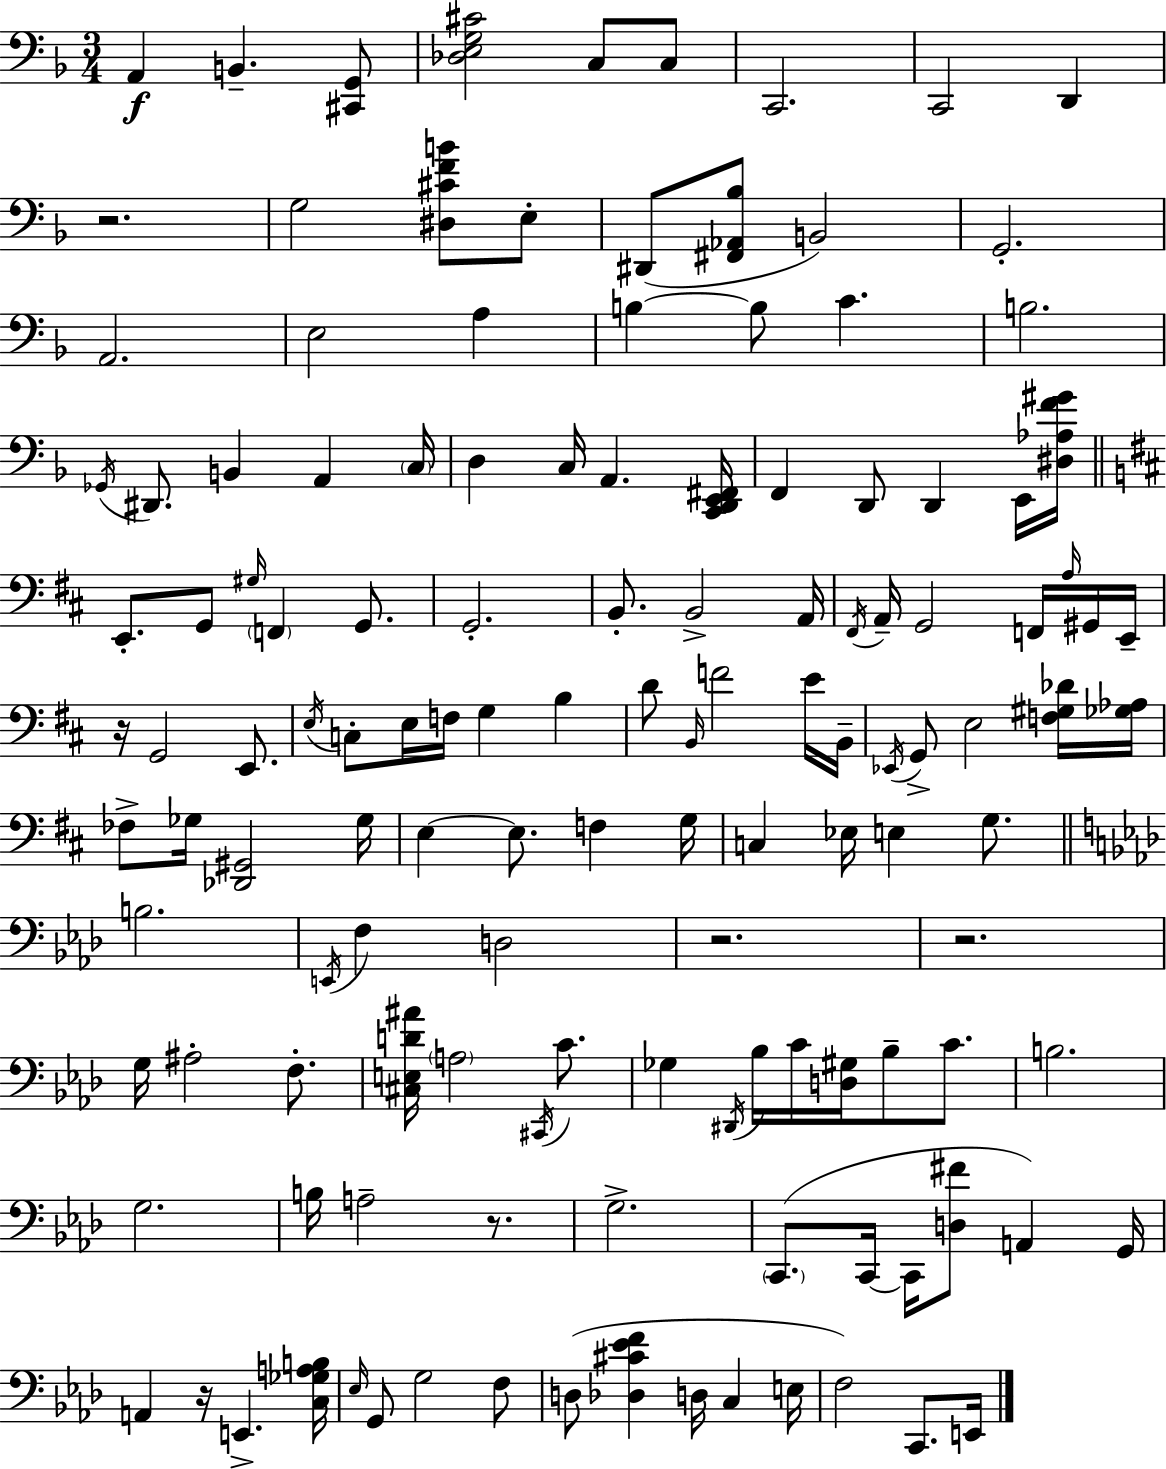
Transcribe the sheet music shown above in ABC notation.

X:1
T:
M:3/4
L:1/8
K:F clef=bass
!f!A,,2 !tenuto!=B,,3 [^C,,G,,] | [_D,E,G,^C]4 =C, =C, | C,,6 | C,,4 D,,2 |
z6 | G,4 [^D,^CF=B] .E, | (^D,, [^F,,_A,,B,] =B,,4) | .G,,6 |
A,,6 | E,4 A,2 | =B,2- =B, C3 | =B,6 |
{/_G,,/2} ^D,,3/2 =B,,2 A,,2 C,/2 | D,2 C,/2 A,,3 [C,,D,,E,,^F,,]/2 | F,,2 D,, D,,2 E,,/2 [^D,_A,F^G]/2 ||
K:D clef=bass
.E,,3/2 G,, {^G,/2} =F,,2 =G,,3/2 | .G,,6 | .B,,3/2 !accent!B,,4 A,,/2 | {/F,,/2} !tenuto!A,,/2 G,,4 =F,,/2 {A,/2} ^G,,/2 !tenuto!E,,/2 |
z/2 G,,4 E,,3/2 | {/E,/2} .=C, E,/2 =F,/2 G,2 B,2 | D {B,,/2} =F4 E/2 !tenuto!B,,/2 | {/_E,,/2} !accent!G,, =E,4 [=F,^G,_D]/2 [_G,_A,]/2 |
!accent!_F, _G,/2 [_D,,^G,,]4 _G,/2 | E,2- E,3/2 =F,2 G,/2 | =C,2 _E,/2 =E,2 G,3/2 ||
K:Ab clef=bass
=B,6 | {/=E,,/2} F,2 =D,4 | z6 | z6 |
G,/2 .^A,4 .F,3/2 | [^C,=E,=D^A]/2 =A,4 {/^C,,/2} =C3/2 | _G,2 {/^D,,/2} B,/2 C/2 [=D,^G,]/2 !tenuto!B, C3/2 | =B,6 |
G,6 | =B,/2 !tenuto!=A,4 z3/2 | !accent!G,6 | (C,,3/2 C,,/2- C,,/2 [=D,^F] =A,,2) G,,/2 |
=A,,2 z/2 !accent!=E,,3 [C,_G,=A,=B,]/2 | {E,/2} G,, G,4 F, | (=D, [_D,^CEF]2 =D,/2 =C,2 =E,/2 | F,4) C,,3/2 =E,,/2 |]